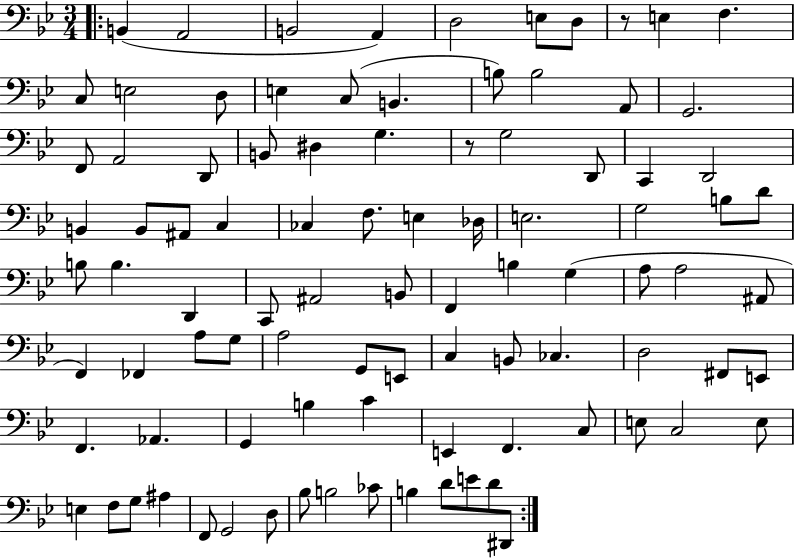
{
  \clef bass
  \numericTimeSignature
  \time 3/4
  \key bes \major
  \repeat volta 2 { \bar ".|:" b,4( a,2 | b,2 a,4) | d2 e8 d8 | r8 e4 f4. | \break c8 e2 d8 | e4 c8( b,4. | b8) b2 a,8 | g,2. | \break f,8 a,2 d,8 | b,8 dis4 g4. | r8 g2 d,8 | c,4 d,2 | \break b,4 b,8 ais,8 c4 | ces4 f8. e4 des16 | e2. | g2 b8 d'8 | \break b8 b4. d,4 | c,8 ais,2 b,8 | f,4 b4 g4( | a8 a2 ais,8 | \break f,4) fes,4 a8 g8 | a2 g,8 e,8 | c4 b,8 ces4. | d2 fis,8 e,8 | \break f,4. aes,4. | g,4 b4 c'4 | e,4 f,4. c8 | e8 c2 e8 | \break e4 f8 g8 ais4 | f,8 g,2 d8 | bes8 b2 ces'8 | b4 d'8 e'8 d'8 dis,8 | \break }
}